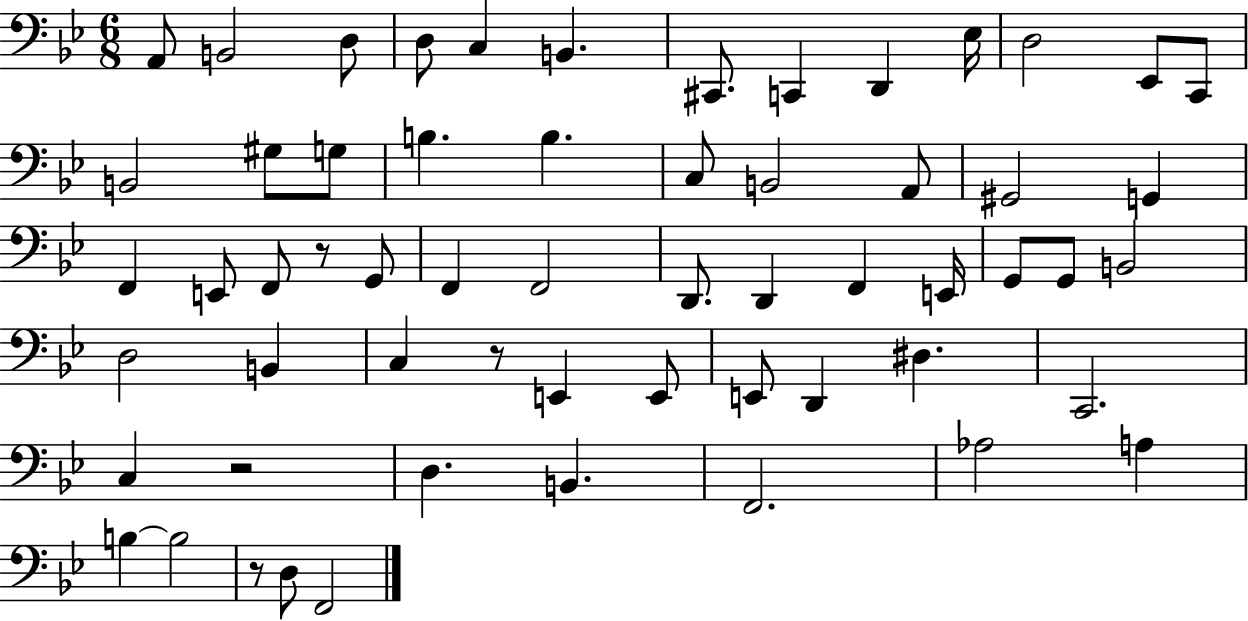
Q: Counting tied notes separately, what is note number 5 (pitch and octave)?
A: C3